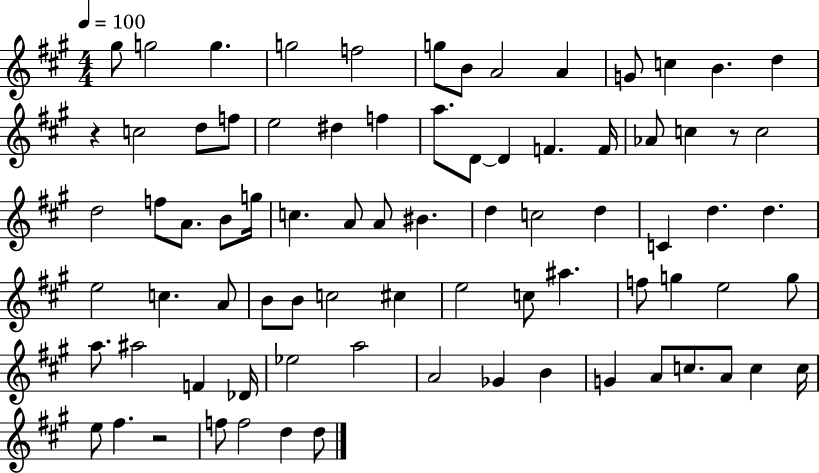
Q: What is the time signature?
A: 4/4